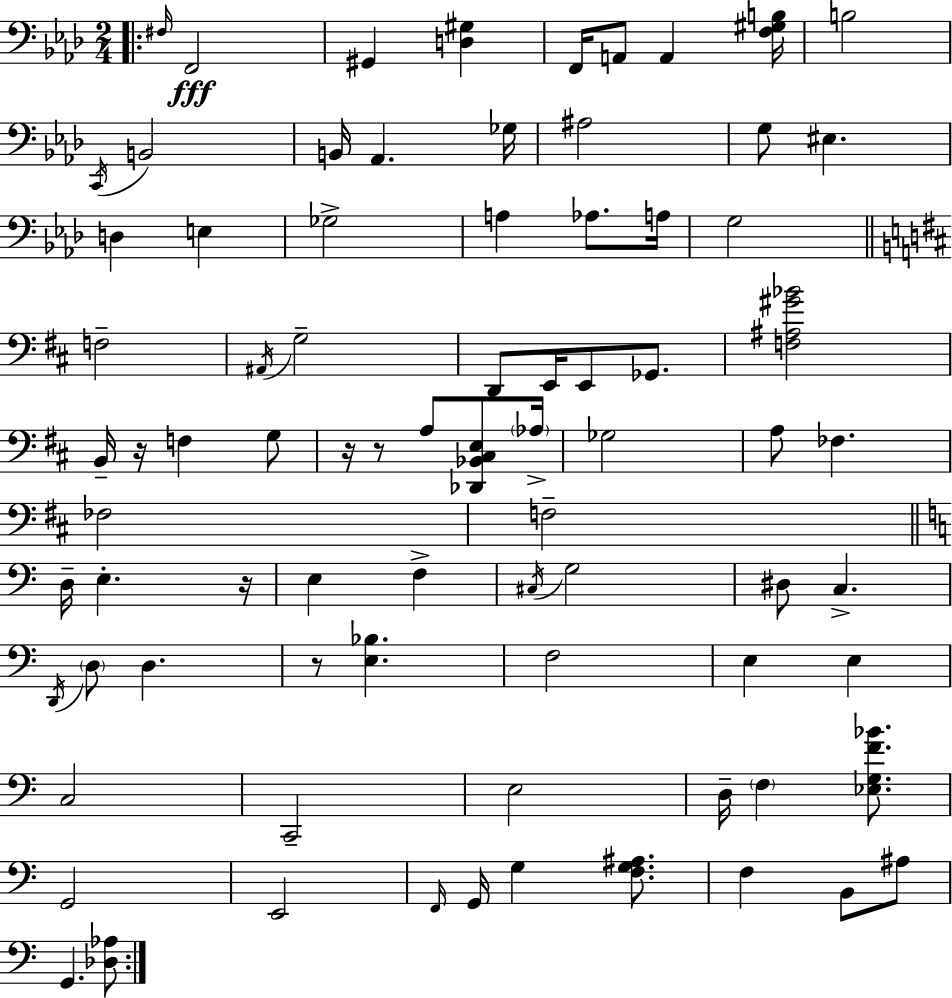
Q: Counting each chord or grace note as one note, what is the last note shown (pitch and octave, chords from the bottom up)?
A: [Db3,Ab3]